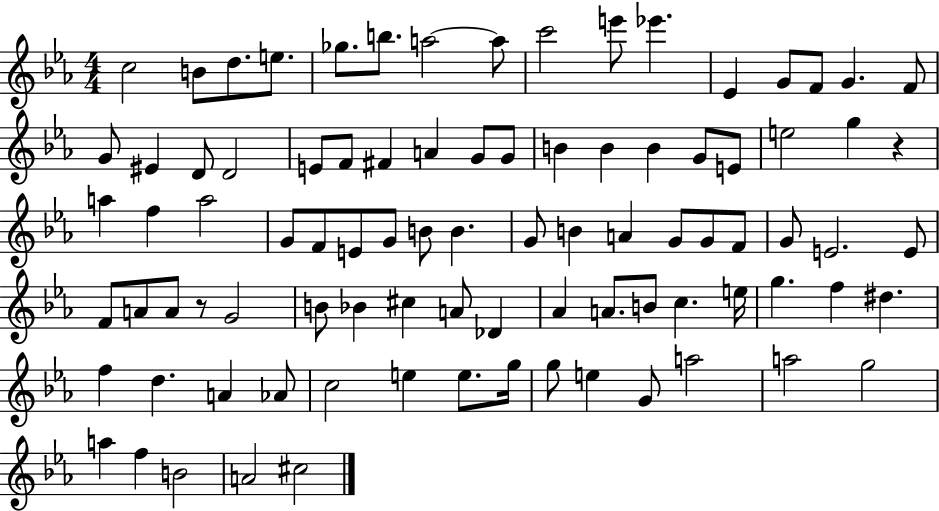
C5/h B4/e D5/e. E5/e. Gb5/e. B5/e. A5/h A5/e C6/h E6/e Eb6/q. Eb4/q G4/e F4/e G4/q. F4/e G4/e E#4/q D4/e D4/h E4/e F4/e F#4/q A4/q G4/e G4/e B4/q B4/q B4/q G4/e E4/e E5/h G5/q R/q A5/q F5/q A5/h G4/e F4/e E4/e G4/e B4/e B4/q. G4/e B4/q A4/q G4/e G4/e F4/e G4/e E4/h. E4/e F4/e A4/e A4/e R/e G4/h B4/e Bb4/q C#5/q A4/e Db4/q Ab4/q A4/e. B4/e C5/q. E5/s G5/q. F5/q D#5/q. F5/q D5/q. A4/q Ab4/e C5/h E5/q E5/e. G5/s G5/e E5/q G4/e A5/h A5/h G5/h A5/q F5/q B4/h A4/h C#5/h